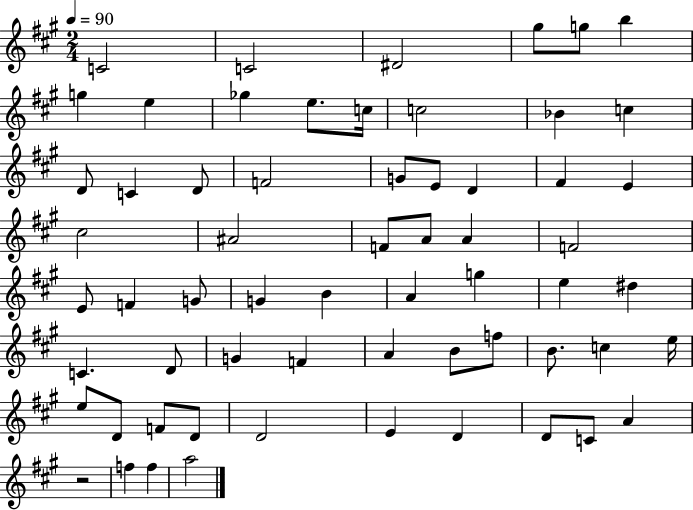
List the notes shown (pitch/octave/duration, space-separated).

C4/h C4/h D#4/h G#5/e G5/e B5/q G5/q E5/q Gb5/q E5/e. C5/s C5/h Bb4/q C5/q D4/e C4/q D4/e F4/h G4/e E4/e D4/q F#4/q E4/q C#5/h A#4/h F4/e A4/e A4/q F4/h E4/e F4/q G4/e G4/q B4/q A4/q G5/q E5/q D#5/q C4/q. D4/e G4/q F4/q A4/q B4/e F5/e B4/e. C5/q E5/s E5/e D4/e F4/e D4/e D4/h E4/q D4/q D4/e C4/e A4/q R/h F5/q F5/q A5/h